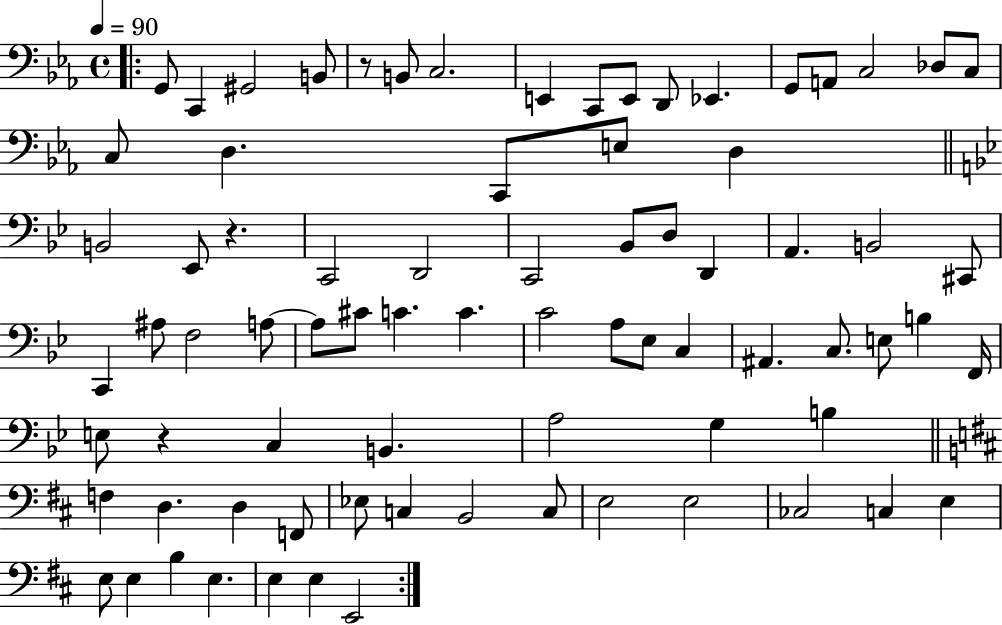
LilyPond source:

{
  \clef bass
  \time 4/4
  \defaultTimeSignature
  \key ees \major
  \tempo 4 = 90
  \repeat volta 2 { \bar ".|:" g,8 c,4 gis,2 b,8 | r8 b,8 c2. | e,4 c,8 e,8 d,8 ees,4. | g,8 a,8 c2 des8 c8 | \break c8 d4. c,8 e8 d4 | \bar "||" \break \key g \minor b,2 ees,8 r4. | c,2 d,2 | c,2 bes,8 d8 d,4 | a,4. b,2 cis,8 | \break c,4 ais8 f2 a8~ | a8 cis'8 c'4. c'4. | c'2 a8 ees8 c4 | ais,4. c8. e8 b4 f,16 | \break e8 r4 c4 b,4. | a2 g4 b4 | \bar "||" \break \key b \minor f4 d4. d4 f,8 | ees8 c4 b,2 c8 | e2 e2 | ces2 c4 e4 | \break e8 e4 b4 e4. | e4 e4 e,2 | }
}